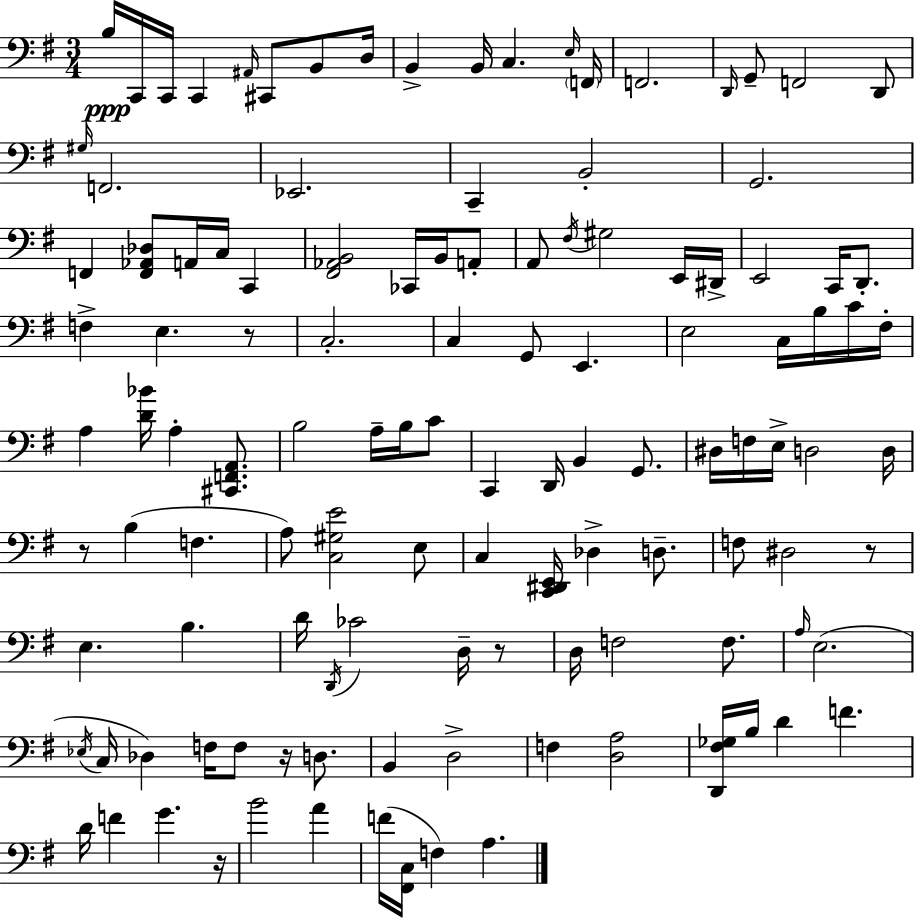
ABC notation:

X:1
T:
M:3/4
L:1/8
K:G clef=bass
!ppp!B,/2 C,,/2 C,,/2 C,,2 {^A,,/2} ^C,, B,, D,/2 | !accent!B,,2 B,,/2 C,3 {E,/2} =F,,/2 | =F,,6 | {D,,/2} !tenuto!G,, =F,,4 D,, |
{^G,/2} =F,,6 | _E,,6 | !tenuto!C,,2 .B,,4 | G,,6 |
=F,,2 [=F,,_A,,_D,] =A,,/2 C,/2 C,,2 | [F,,_A,,B,,]4 _C,,/2 B,,/2 .=A,, | A,, {/F,/2} ^G,4 E,,/2 !accent!^D,,/2 | E,,4 C,,/2 .D,,3/2 |
!accent!=F,2 E,3 z | .C,6 | C,2 G,, E,,3 | E,4 C,/2 B,/2 C/2 .F,/2 |
A,2 [D_B]/2 .A,2 [^C,,=F,,A,,]3/2 | B,4 !tenuto!A,/2 B,/2 C | C,,2 D,,/2 B,,2 G,,3/2 | ^D,/2 =F,/2 !accent!E,/2 =D,4 =D,/2 |
z (B,2 =F,3 | A,) [C,^G,E]4 E, | C,2 [C,,^D,,E,,]/2 !accent!_D,2 !tenuto!=D,3/2 | =F, ^D,4 z |
E,3 B,3 | D/2 {/D,,/2} _C4 !tenuto!D,/2 z | D,/2 =F,4 =F,3/2 | {A,/2} (E,6 |
{/_E,/2} C,/2 _D,2) =F,/2 =F, z/2 =D,3/2 | B,,2 !accent!D,4 | =F,2 [D,A,]4 | [D,,F,_G,]/2 B,/2 D2 =F3 |
D/2 =F2 G3 z/2 | B4 A2 | (=F/2 [^F,,C,]/2 =F,2) A,3 |]